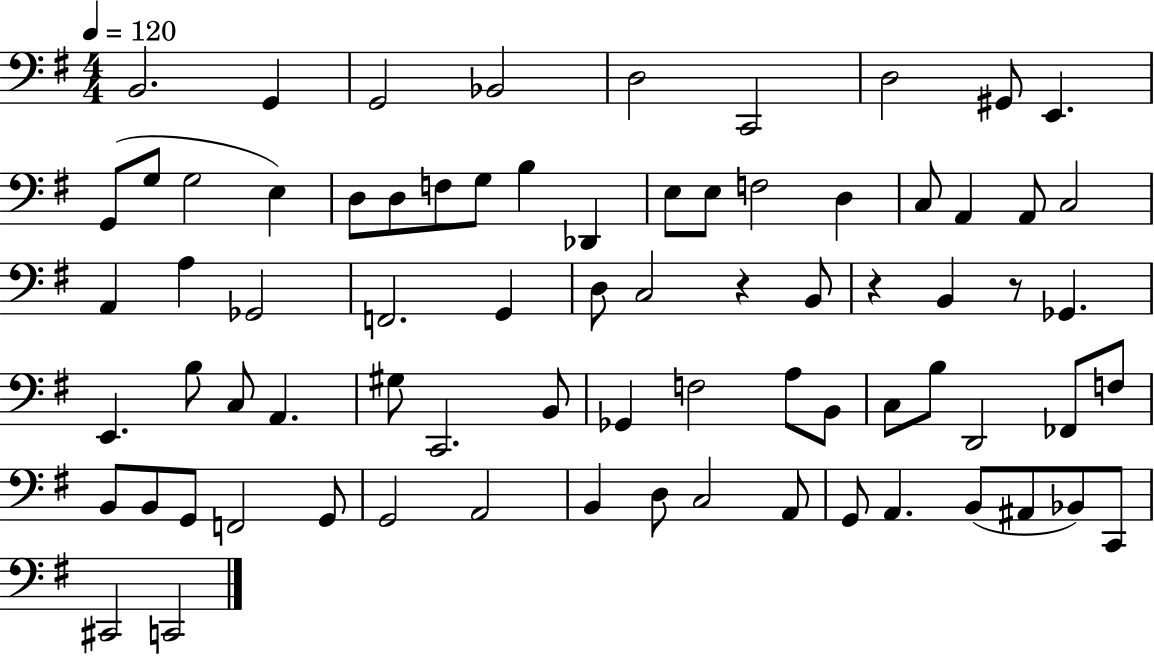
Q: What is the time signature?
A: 4/4